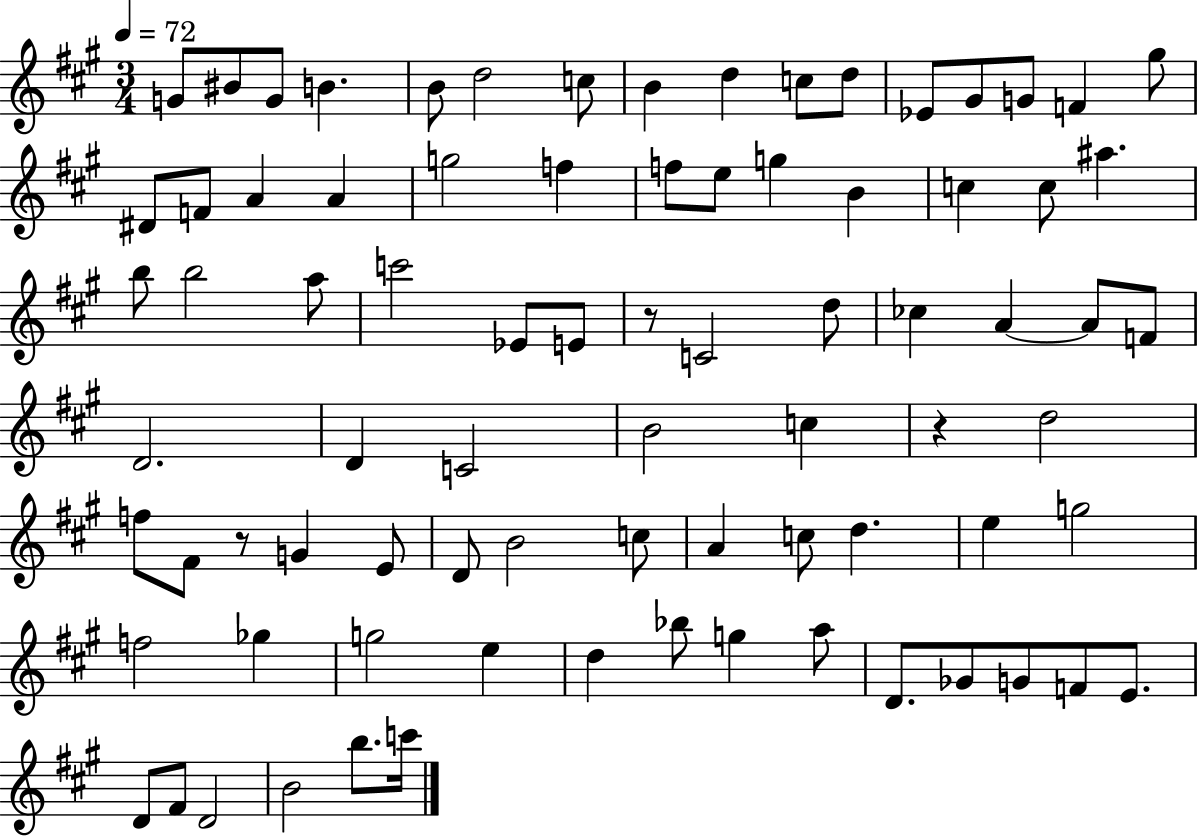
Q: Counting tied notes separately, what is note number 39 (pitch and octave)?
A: A4